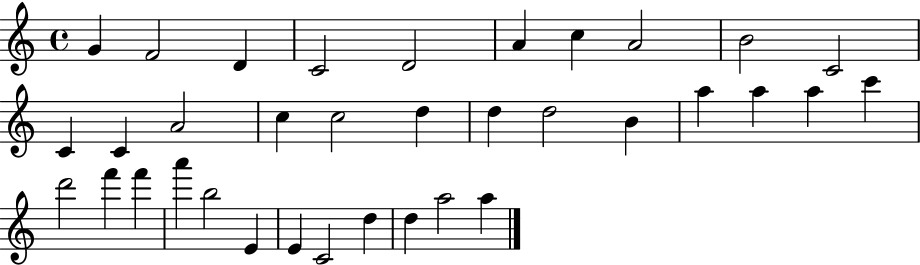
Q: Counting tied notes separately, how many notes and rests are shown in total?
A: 35